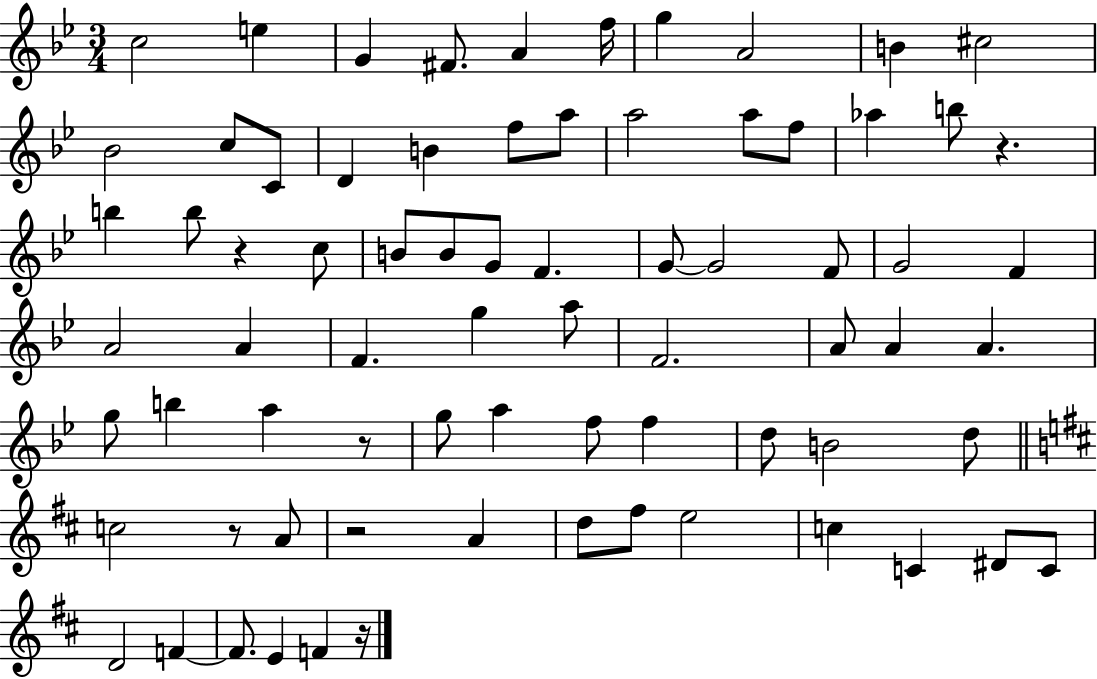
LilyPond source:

{
  \clef treble
  \numericTimeSignature
  \time 3/4
  \key bes \major
  c''2 e''4 | g'4 fis'8. a'4 f''16 | g''4 a'2 | b'4 cis''2 | \break bes'2 c''8 c'8 | d'4 b'4 f''8 a''8 | a''2 a''8 f''8 | aes''4 b''8 r4. | \break b''4 b''8 r4 c''8 | b'8 b'8 g'8 f'4. | g'8~ g'2 f'8 | g'2 f'4 | \break a'2 a'4 | f'4. g''4 a''8 | f'2. | a'8 a'4 a'4. | \break g''8 b''4 a''4 r8 | g''8 a''4 f''8 f''4 | d''8 b'2 d''8 | \bar "||" \break \key b \minor c''2 r8 a'8 | r2 a'4 | d''8 fis''8 e''2 | c''4 c'4 dis'8 c'8 | \break d'2 f'4~ | f'8. e'4 f'4 r16 | \bar "|."
}